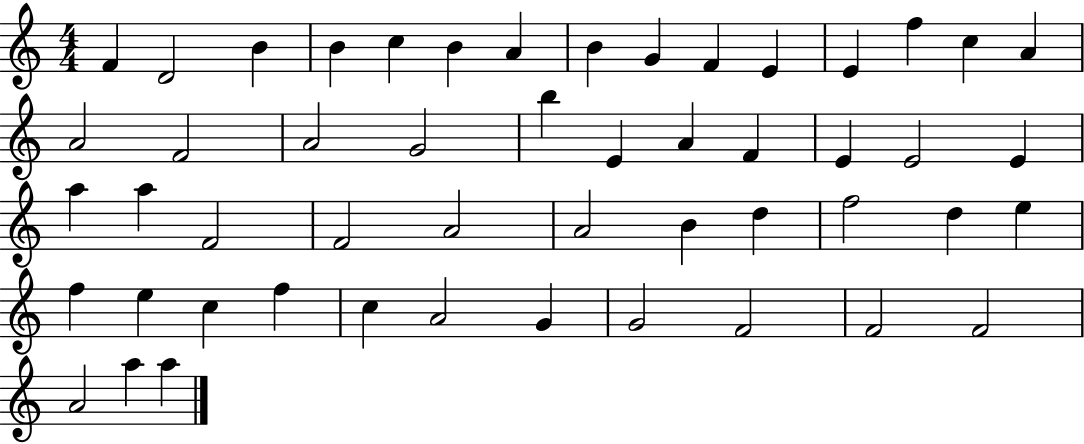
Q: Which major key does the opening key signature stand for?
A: C major